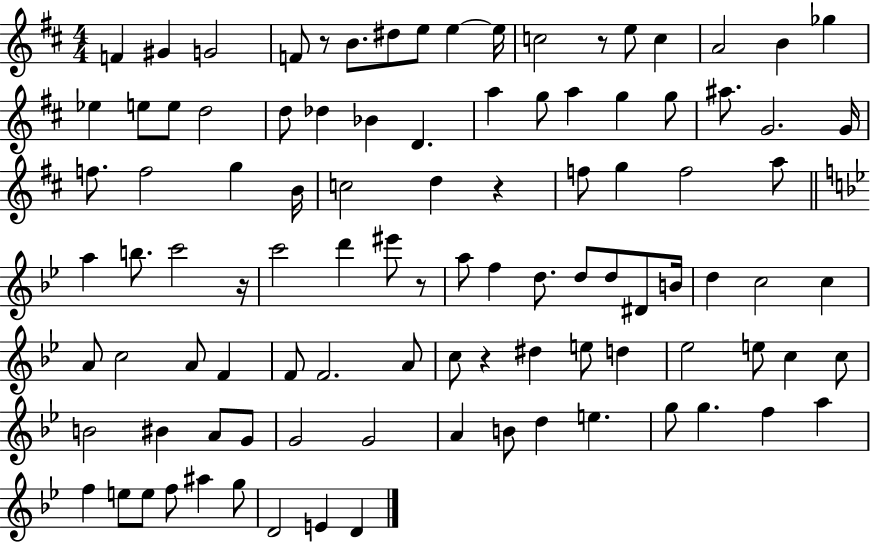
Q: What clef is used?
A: treble